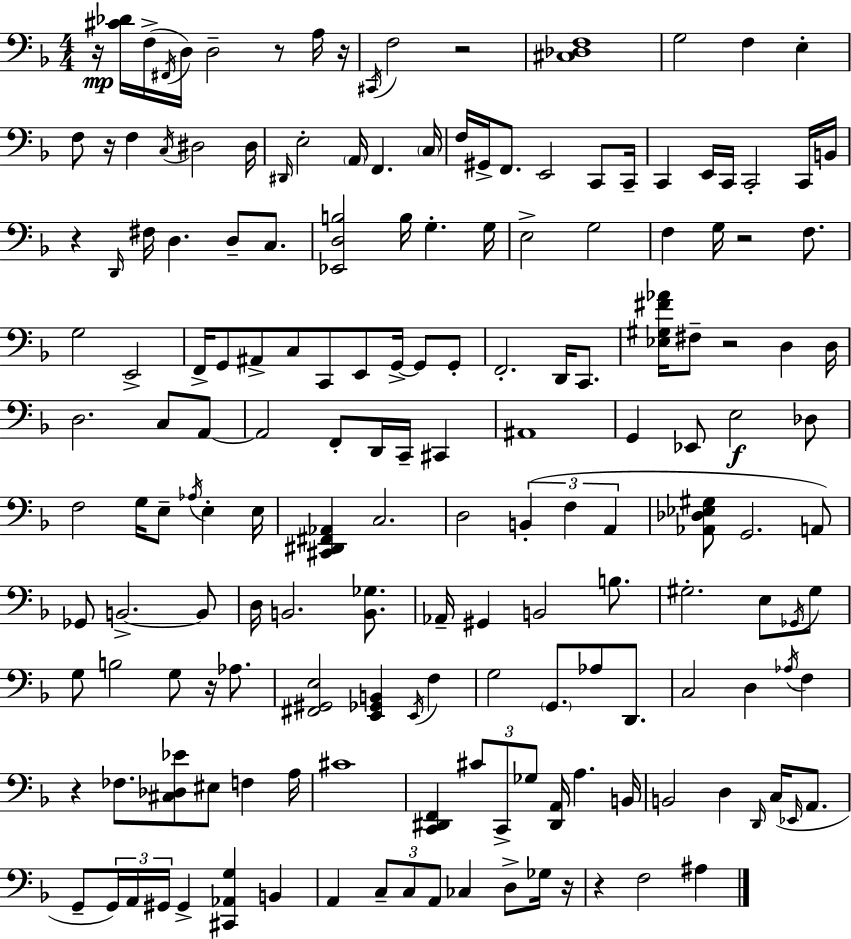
X:1
T:
M:4/4
L:1/8
K:F clef=bass
!mp!z/2 [^C_D]/2 (!accent!F,/2 {/^F,,/2} =D,/2) !tenuto!=D,4 z A,/2 z/2 | {/^C,,/2} F,4 z4 | [^C,_D,F,]8 | G,4 F,2 .E,2 |
F, z/2 F,2 {/C,/2} ^D,4 ^D,/2 | {^D,,/2} .E,4 A,,/2 F,,3 C,/2 | F,/2 !accent!^G,,/2 F,,3/2 E,,4 C,, !tenuto!C,,/2 | C,,2 E,,/2 C,,/2 .C,,4 C,,/2 =B,,/2 |
z2 {D,,/2} ^F,/2 D,3 !tenuto!D, C,3/2 | [_E,,D,=B,]4 =B,/2 .G,3 G,/2 | !accent!E,4 G,4 | F,2 G,/2 z4 F,3/2 |
G,4 !accent!E,,4 | !accent!F,,/2 G,, !accent!^A,, C, C,, E,, !accent!G,,/2- G,, .G,, | .F,,6 D,,/2 C,,3/2 | [_E,^G,^F_A]/2 !tenuto!^F, z4 D,2 D,/2 |
D,6 C, A,,- | A,,4 .F,, D,,/2 !tenuto!C,,/2 ^C,,2 | ^A,,8 | G,,2 _E,, !f!=E,4 _D, |
F,4 G,/2 !tenuto!E, {/_A,/2} .E,2 E,/2 | [^C,,^D,,^F,,_A,,]2 =C,6 | D,4 (3(.=B,,2 F,2 A,,2 | [_A,,_D,_E,^G,] =G,,6 =A,,) |
_G,, !accent!=B,,6- =B,, | D,/2 =B,,6 [=B,,_G,]3/2 | !tenuto!_A,,/2 ^G,,2 =B,,4 =B,3/2 | .^G,6 E, {/_G,,/2} ^G, |
G, =B,4 G, z/2 _A,3/2 | [^F,,^G,,E,]4 [E,,_G,,=B,,]2 {/E,,/2} =F,2 | G,4 G,,3/2 _A, D,,3/2 | C,4 D,2 {/_A,/2} F,2 |
z2 _F,3/2 [^C,_D,_E] ^E, =F,2 A,/2 | ^C8 | [C,,^D,,F,,]2 (3^C !accent!=C,, _G, [^D,,A,,]/2 A,3 =B,,/2 | =B,,4 D,2 {D,,/2} (C,/2 {_E,,/2} A,,3/2 |
!tenuto!G,, (3G,,/2) A,,/2 ^G,,/2 !accent!^G,,2 [^C,,_A,,=G,]2 =B,,2 | A,,2 (3!tenuto!C, C, A,, _C,2 !accent!D, _G,/2 z/2 | z2 F,4 ^A,2 |]